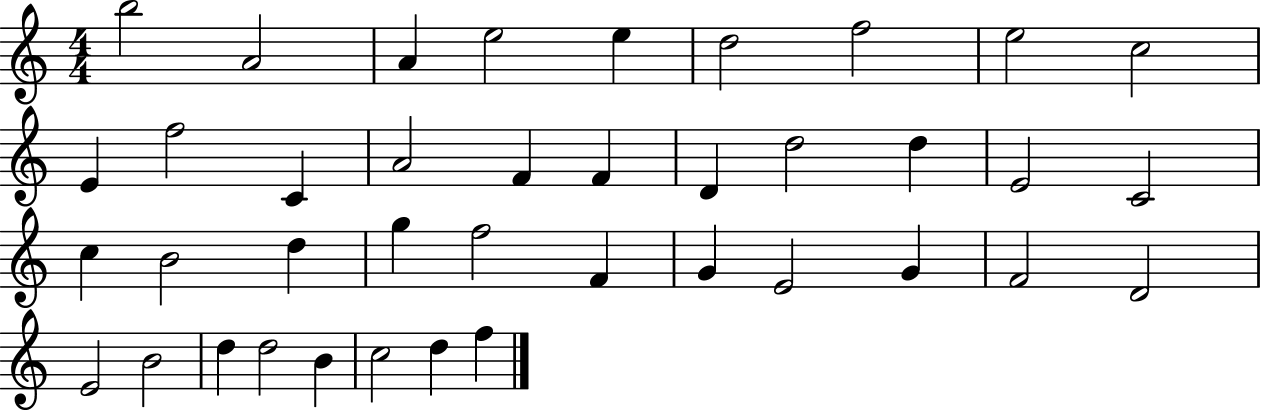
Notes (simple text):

B5/h A4/h A4/q E5/h E5/q D5/h F5/h E5/h C5/h E4/q F5/h C4/q A4/h F4/q F4/q D4/q D5/h D5/q E4/h C4/h C5/q B4/h D5/q G5/q F5/h F4/q G4/q E4/h G4/q F4/h D4/h E4/h B4/h D5/q D5/h B4/q C5/h D5/q F5/q